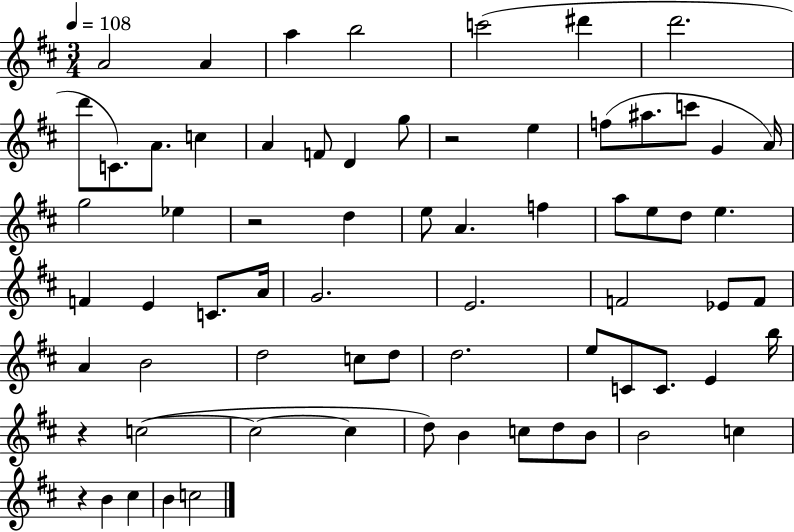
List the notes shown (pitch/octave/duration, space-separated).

A4/h A4/q A5/q B5/h C6/h D#6/q D6/h. D6/e C4/e. A4/e. C5/q A4/q F4/e D4/q G5/e R/h E5/q F5/e A#5/e. C6/e G4/q A4/s G5/h Eb5/q R/h D5/q E5/e A4/q. F5/q A5/e E5/e D5/e E5/q. F4/q E4/q C4/e. A4/s G4/h. E4/h. F4/h Eb4/e F4/e A4/q B4/h D5/h C5/e D5/e D5/h. E5/e C4/e C4/e. E4/q B5/s R/q C5/h C5/h C5/q D5/e B4/q C5/e D5/e B4/e B4/h C5/q R/q B4/q C#5/q B4/q C5/h